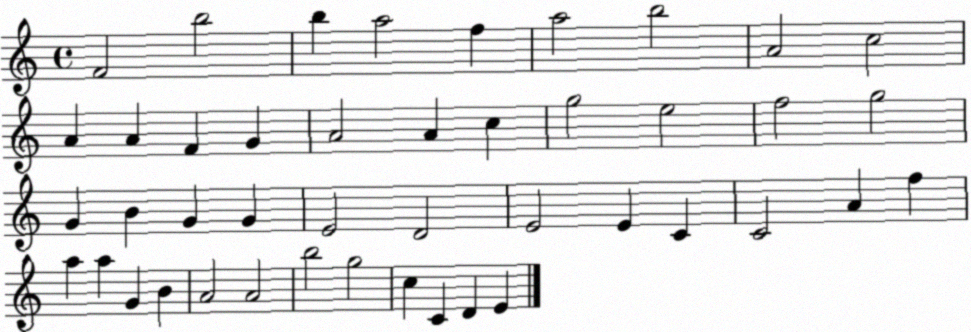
X:1
T:
M:C
L:1/8
K:C
F4 b4 | b2 a4 f2 | a4 b4 | A4 c4 |
A2 A2 F2 G2 | A4 A2 c2 | g4 e4 | f4 g4 |
G2 B2 G2 G2 | E4 D4 | E4 E2 C2 | C4 A2 f2 |
a2 a2 G2 B2 | A4 A4 | b4 g4 | c2 C2 D2 E2 |]